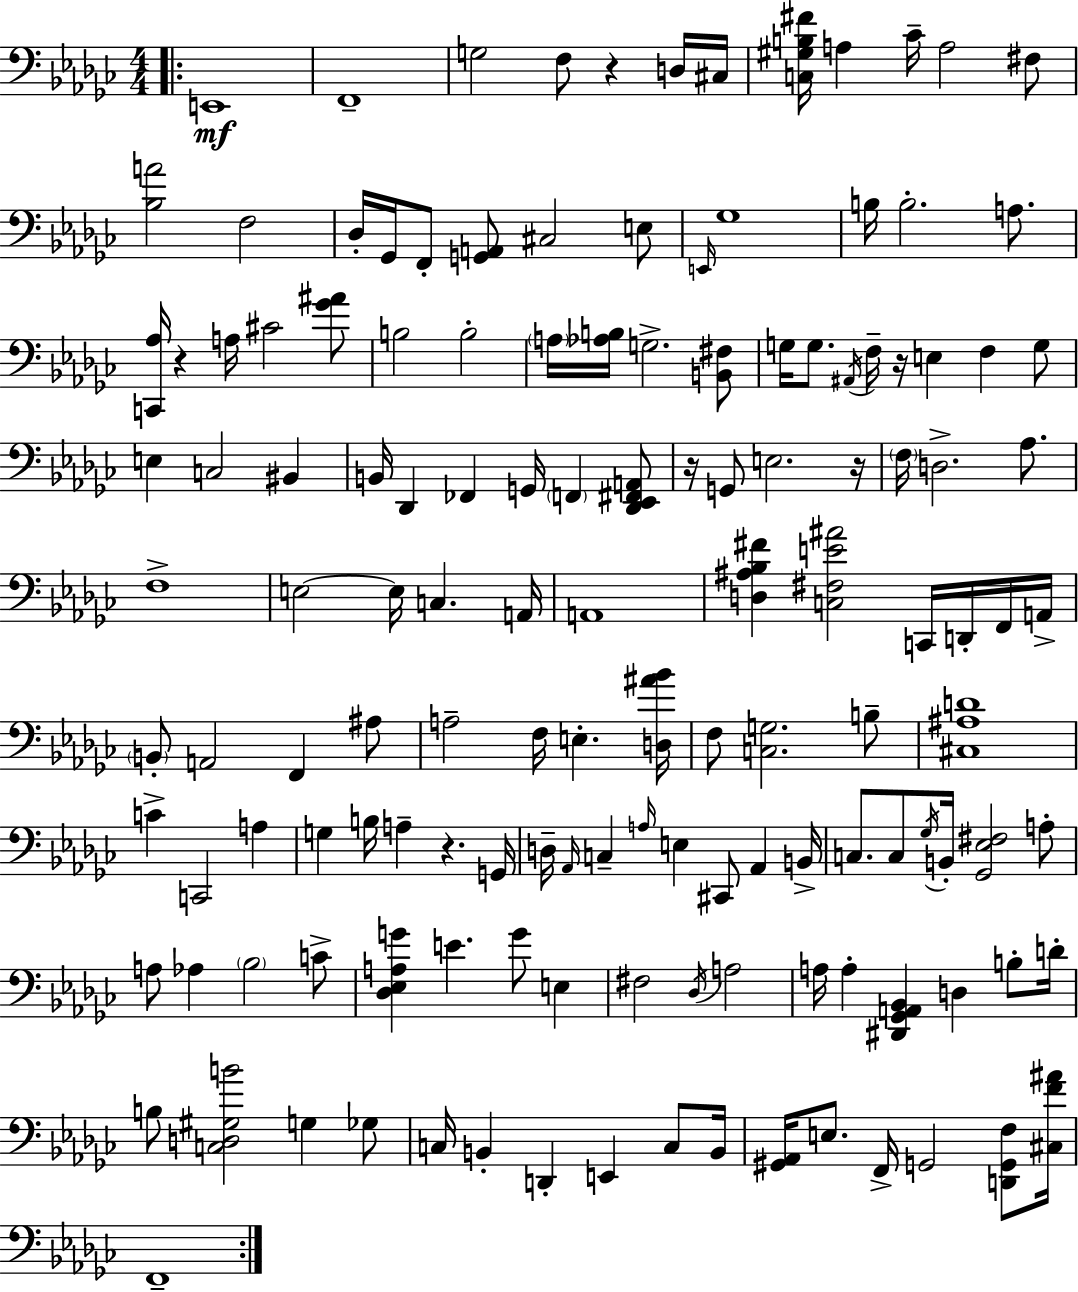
X:1
T:
M:4/4
L:1/8
K:Ebm clef=bass
|: !mf!=E,,8 | !tenuto!F,,8 | =G,4 F, z2 =D,/2 ^C,/2 | [=C,^G,=B,^F]/2 =A,2 !tenuto!_C/2 =A,4 ^F, |
[B,=A]4 F,4 | .D,/2 G,,/2 .F,, [=G,,=A,,] ^C,4 =E, | {=E,,/2} G,8 | =B,/2 .=B,6 =A,3/2 |
[=C,,A,]/2 z2 =A,/2 ^C4 [G^A] | =B,4 .=B,4 | =A,/2 [_A,=B,]/2 !accent!=G,6 [=B,,^F,] | =G,/2 =G,3/2 {/^A,,/2} !tenuto!F,/2 z/2 =E,2 F,2 =G, |
=E,2 =C,4 ^B,,2 | =B,,/2 D,,2 _F,,2 =G,,/2 =F,,2 [D,,E,,^F,,=A,,] | z/2 =G,, =E,6 z/2 | F,/2 !accent!=D,6 A,3/2 |
!accent!F,8 | =E,4- =E,/2 =C,3 =A,,/2 | =A,,8 | [=D,^A,B,^F]2 [=C,^F,=E^A]4 =C,,/2 .=D,,/2 =F,,/2 !accent!=A,,/2 |
.=B,, =A,,4 F,,2 ^A, | !tenuto!=A,4 F,/2 .=E,3 [=D,^AB]/2 | F, [=C,=G,]6 !tenuto!=B, | [^C,^A,=D]8 |
!accent!=C2 =C,,4 =A,2 | =G,2 =B,/2 !tenuto!=A,2 z3 =G,,/2 | !tenuto!=D,/2 {A,,/2} !tenuto!=C,2 {=A,/2} =E,2 ^C,, _A,,2 !accent!=B,,/2 | =C,3/2 =C, {/G,/2} .=B,,/2 [G,,E,^F,]4 .=A, |
=A, _A,2 B,4 !accent!=C | [D,E,=A,=G]2 =E3 =G =E,2 | ^F,4 {/D,/2} =A,4 | =A,/2 .=A,2 [^D,,G,,=A,,B,,]2 =D,2 .=B, .=D/2 |
=B, [=C,=D,^G,=B]4 =G,2 _G, | =C,/2 .=B,,2 .=D,,2 =E,,2 =C, =B,,/2 | [^G,,A,,]/2 =E,3/2 !accent!F,,/2 =G,,4 [=D,,=G,,F,] [^C,F^A]/2 | !tenuto!F,,8 :|